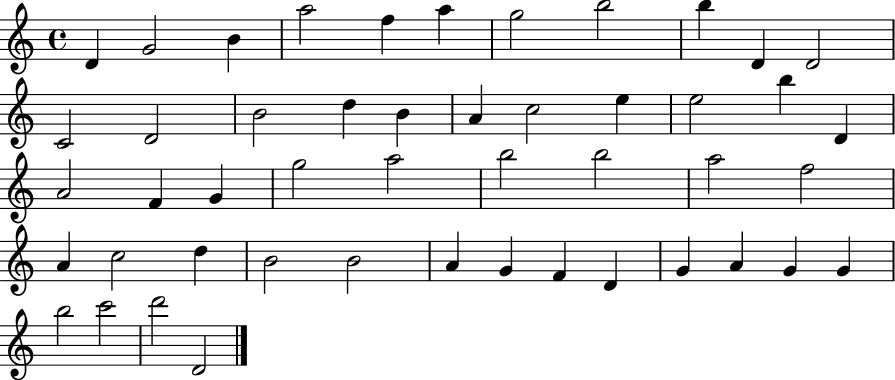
D4/q G4/h B4/q A5/h F5/q A5/q G5/h B5/h B5/q D4/q D4/h C4/h D4/h B4/h D5/q B4/q A4/q C5/h E5/q E5/h B5/q D4/q A4/h F4/q G4/q G5/h A5/h B5/h B5/h A5/h F5/h A4/q C5/h D5/q B4/h B4/h A4/q G4/q F4/q D4/q G4/q A4/q G4/q G4/q B5/h C6/h D6/h D4/h